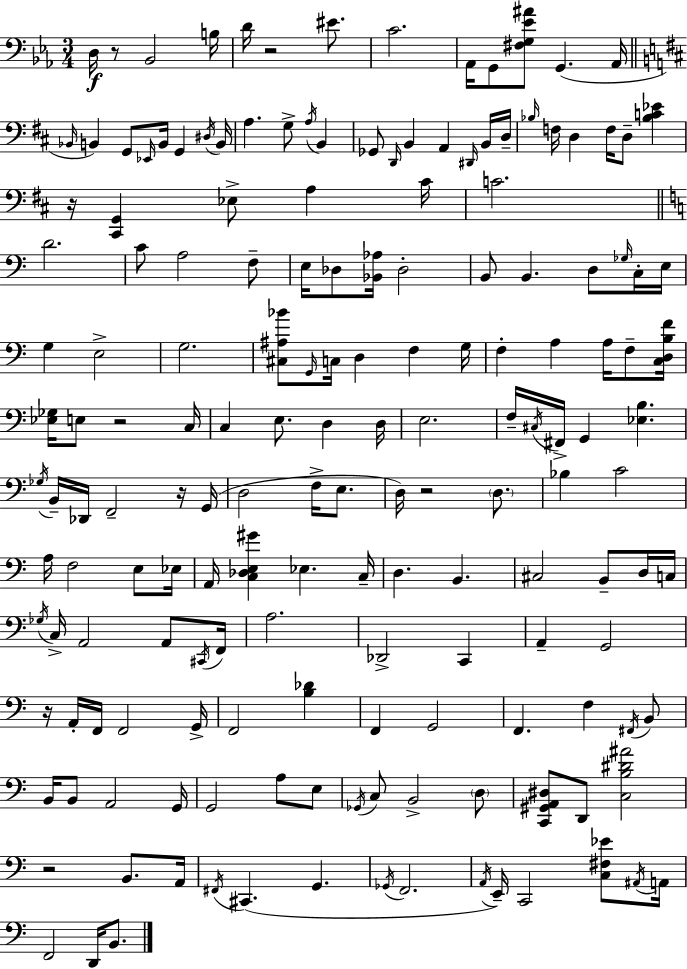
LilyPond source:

{
  \clef bass
  \numericTimeSignature
  \time 3/4
  \key ees \major
  d16\f r8 bes,2 b16 | d'16 r2 eis'8. | c'2. | aes,16 g,8 <fis g ees' ais'>8 g,4.( aes,16 | \break \bar "||" \break \key d \major \grace { bes,16 } b,4) g,8 \grace { ees,16 } b,16 g,4 \acciaccatura { dis16 } b,16 | a4. g8-> \acciaccatura { a16 } b,4 | ges,8 \grace { d,16 } b,4 a,4 \grace { dis,16 } b,16 d16-- | \grace { bes16 } f16 d4 f16 d8-- <bes c' ees'>4 | \break r16 <cis, g,>4 ees8-> a4 cis'16 | c'2. | \bar "||" \break \key c \major d'2. | c'8 a2 f8-- | e16 des8 <bes, aes>16 des2-. | b,8 b,4. d8 \grace { ges16 } c16-. e16 | \break g4 e2-> | g2. | <cis ais bes'>8 \grace { g,16 } c16 d4 f4 g16 | f4-. a4 a16 f8-- <c d b f'>16 | \break <ees ges>16 e8 r2 c16 | c4 e8. d4 d16 | e2. | f16-- \acciaccatura { cis16 } fis,16-> g,4 <ees b>4. | \break \acciaccatura { ges16 } b,16-- des,16 f,2-- r16 g,16( | d2 f16-> e8. | d16) r2 \parenthesize d8. | bes4 c'2 | \break a16 f2 e8 ees16 | a,16 <c des e gis'>4 ees4. c16-- | d4. b,4. | cis2 b,8-- d16 c16 | \break \acciaccatura { ges16 } c16-> a,2 a,8 \acciaccatura { cis,16 } f,16 | a2. | des,2-> c,4 | a,4-- g,2 | \break r16 a,16-. f,16 f,2 g,16-> | f,2 <b des'>4 | f,4 g,2 | f,4. f4 \acciaccatura { fis,16 } b,8 | \break b,16 b,8 a,2 g,16 | g,2 a8 e8 | \acciaccatura { ges,16 } c8 b,2-> \parenthesize d8 | <c, gis, a, dis>8 d,8 <c b dis' ais'>2 | \break r2 b,8. a,16 | \acciaccatura { fis,16 } cis,4.( g,4. | \acciaccatura { ges,16 } f,2. | \acciaccatura { a,16 } e,16--) c,2 <c fis ees'>8 \acciaccatura { ais,16 } a,16 | \break f,2 d,16 b,8. | \bar "|."
}